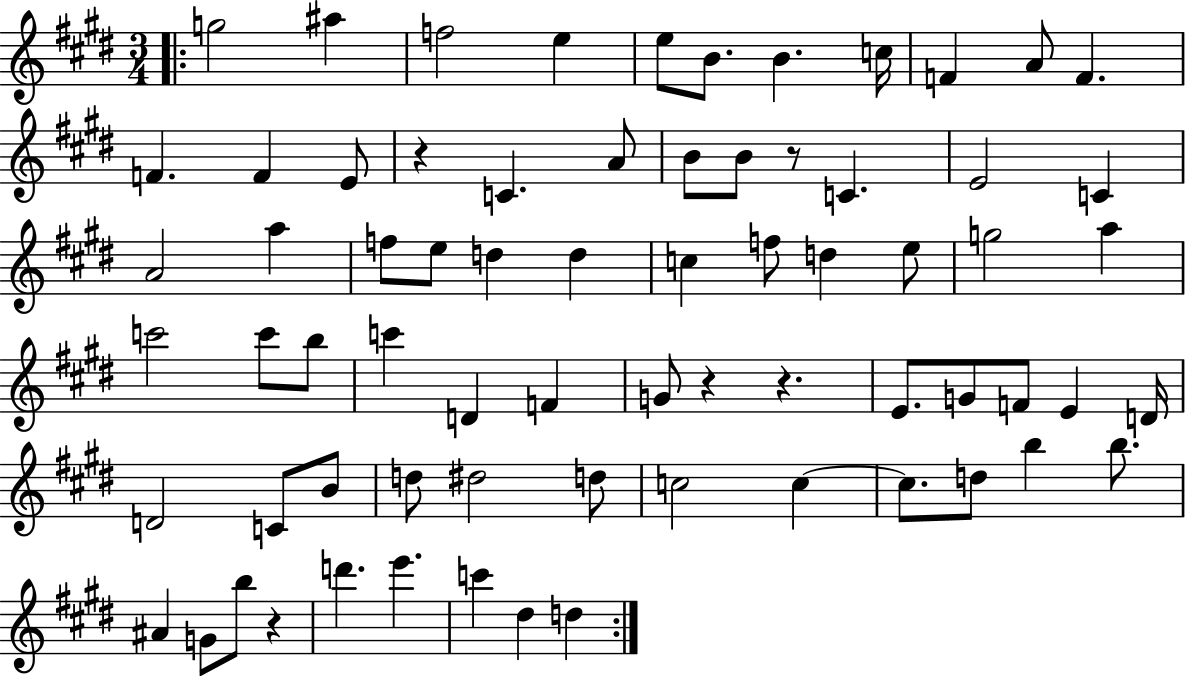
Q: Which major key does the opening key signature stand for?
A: E major